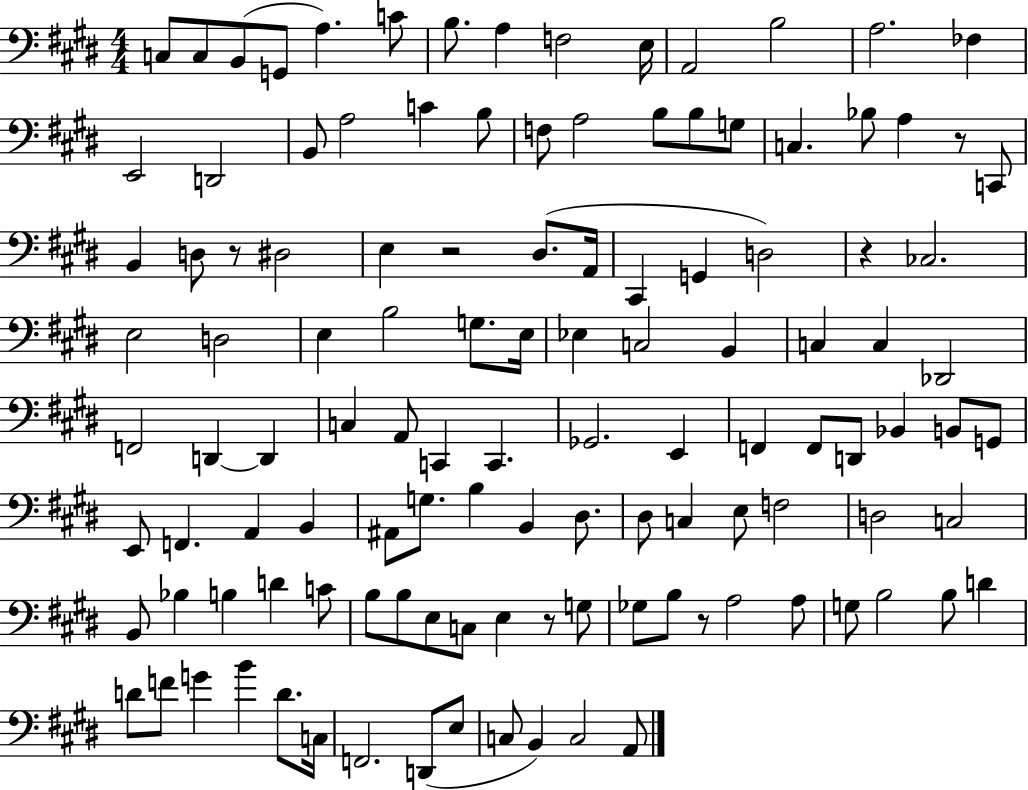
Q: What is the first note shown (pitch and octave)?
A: C3